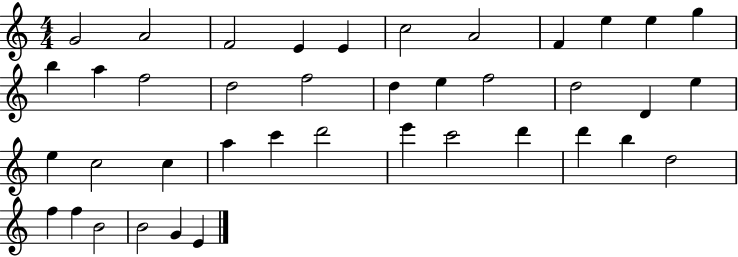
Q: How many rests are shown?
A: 0